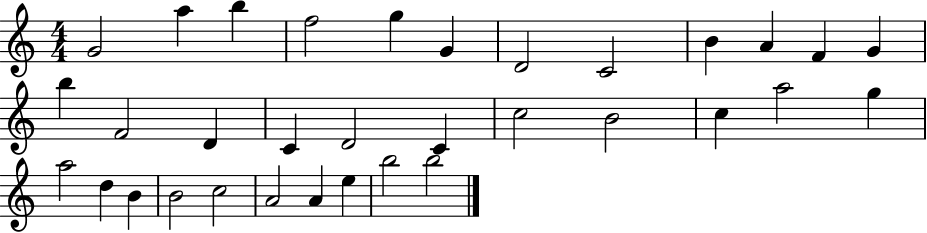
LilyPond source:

{
  \clef treble
  \numericTimeSignature
  \time 4/4
  \key c \major
  g'2 a''4 b''4 | f''2 g''4 g'4 | d'2 c'2 | b'4 a'4 f'4 g'4 | \break b''4 f'2 d'4 | c'4 d'2 c'4 | c''2 b'2 | c''4 a''2 g''4 | \break a''2 d''4 b'4 | b'2 c''2 | a'2 a'4 e''4 | b''2 b''2 | \break \bar "|."
}